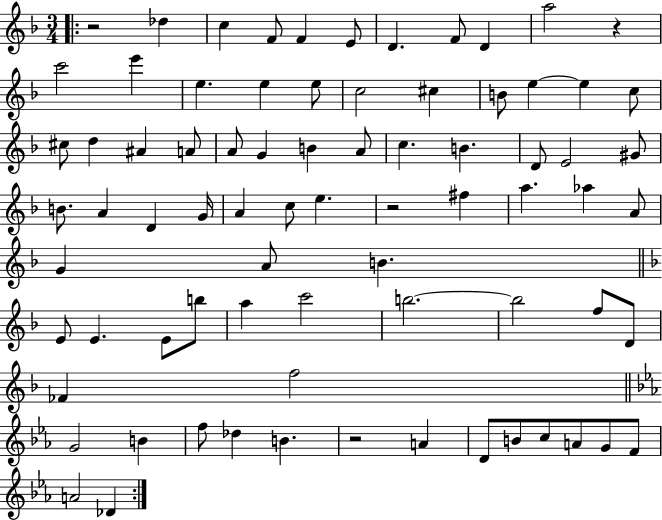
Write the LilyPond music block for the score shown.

{
  \clef treble
  \numericTimeSignature
  \time 3/4
  \key f \major
  \repeat volta 2 { \bar ".|:" r2 des''4 | c''4 f'8 f'4 e'8 | d'4. f'8 d'4 | a''2 r4 | \break c'''2 e'''4 | e''4. e''4 e''8 | c''2 cis''4 | b'8 e''4~ e''4 c''8 | \break cis''8 d''4 ais'4 a'8 | a'8 g'4 b'4 a'8 | c''4. b'4. | d'8 e'2 gis'8 | \break b'8. a'4 d'4 g'16 | a'4 c''8 e''4. | r2 fis''4 | a''4. aes''4 a'8 | \break g'4 a'8 b'4. | \bar "||" \break \key f \major e'8 e'4. e'8 b''8 | a''4 c'''2 | b''2.~ | b''2 f''8 d'8 | \break fes'4 f''2 | \bar "||" \break \key ees \major g'2 b'4 | f''8 des''4 b'4. | r2 a'4 | d'8 b'8 c''8 a'8 g'8 f'8 | \break a'2 des'4 | }
}